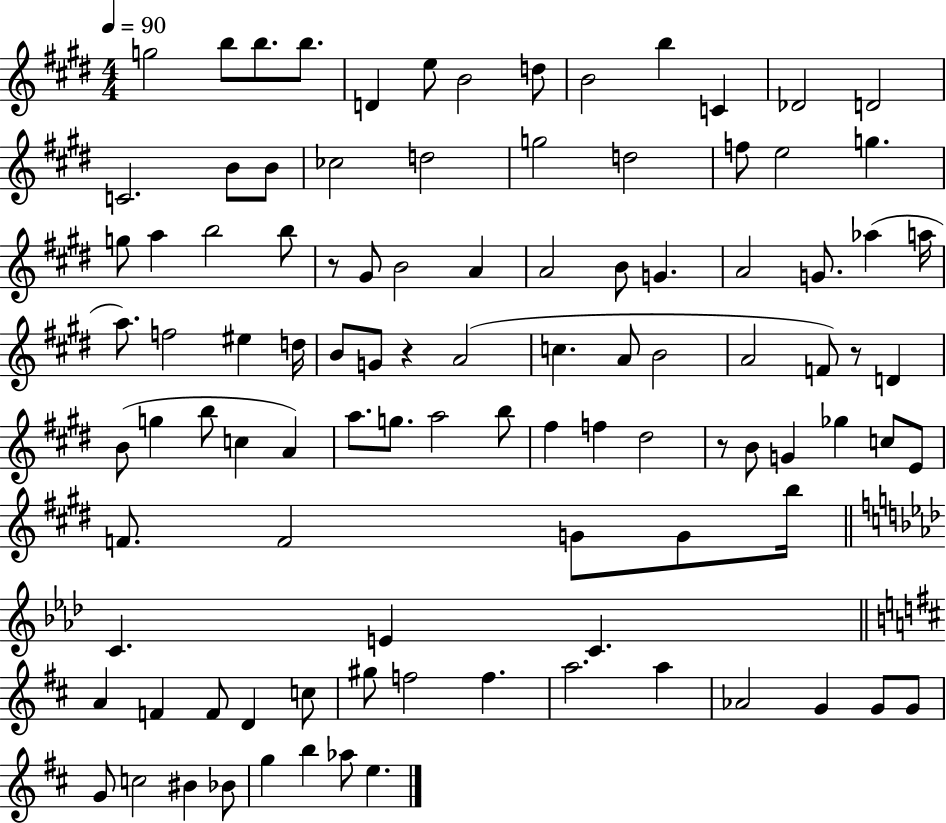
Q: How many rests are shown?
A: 4